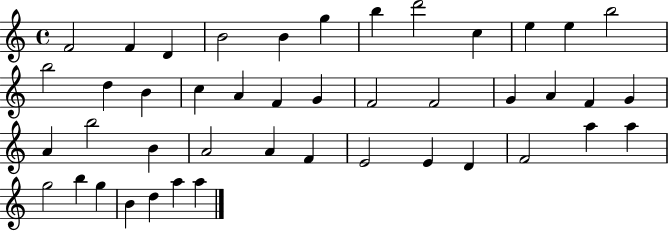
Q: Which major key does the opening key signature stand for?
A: C major